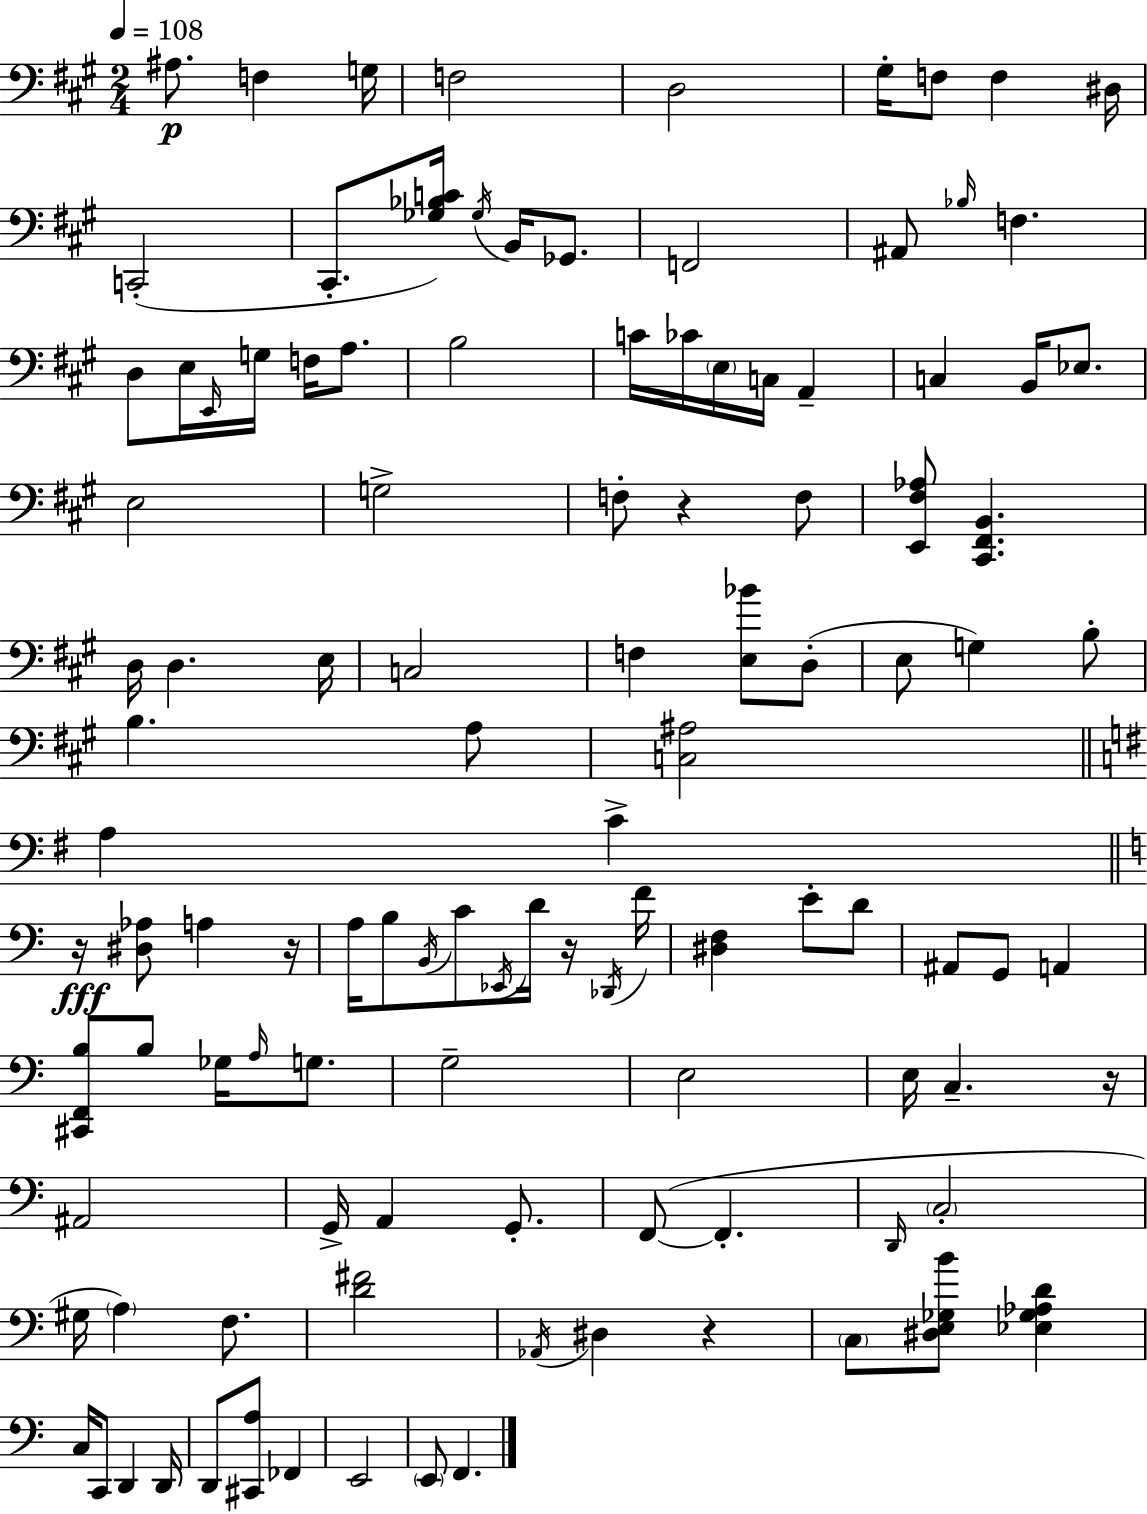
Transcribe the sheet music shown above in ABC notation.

X:1
T:
M:2/4
L:1/8
Q:1/4=108
K:A clef=bass
!p!^A,3/2 =F,2 =G,/2 | =F,4 | D,4 | .G,/2 =F, =F,2 ^D,/2 |
(.=C,,4 | .C,,3/2 [_G,_B,=C]/2) {/_G,/2} =B,,/2 _G,,3/2 | =F,,4 | ^A,, {_B,/2} =F,3 |
D, E,/2 {E,,/2} =G,/2 =F,/2 A,3/2 | B,4 | =C/2 _C/2 E,/2 =C,/2 !tenuto!A,,2 | =C,2 B,,/2 _E,3/2 |
E,4 | !accent!=G,4 | .=F, z2 =F, | [E,,F,_A,] [C,,F,,B,,]3 |
D,/2 D,3 E,/2 | =C,4 | =F,2 [E,_B] (.D, | E, =G,2) .B, |
B,3 A, | [=C,^A,]4 ||
K:Em clef=bass
A,2 !accent!C2 ||
K:C clef=bass
!fff!z/2 [^D,_A,] =A,2 z/2 | A,/2 B, {/B,,/2} C {/_E,,/2} D/2 z/2 {/_D,,/2} F/2 | [^D,F,]2 .E =D | ^A,, G,, =A,,2 |
[^C,,F,,B,] B, _G,/2 {A,/2} =G,3/2 | !tenuto!G,4 | E,4 | E,/2 !tenuto!C,3 z/2 |
^A,,4 | !accent!G,,/2 A,,2 .G,,3/2 | (F,,- .F,,3 | {D,,/2} .C,4 |
^G,/2 A,2) F,3/2 | [D^F]4 | {/_A,,/2} ^D,2 z2 | C, [^D,E,_G,B] [_E,_G,_A,=D]2 |
C,/2 C,, D,,2 D,,/2 | D,, [^C,,A,] _F,,2 | E,,4 | E,, F,,3 |]